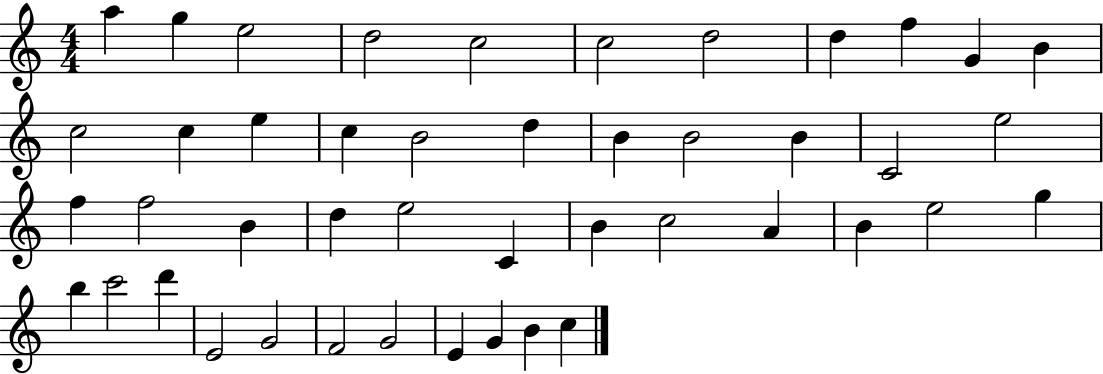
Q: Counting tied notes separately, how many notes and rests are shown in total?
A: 45